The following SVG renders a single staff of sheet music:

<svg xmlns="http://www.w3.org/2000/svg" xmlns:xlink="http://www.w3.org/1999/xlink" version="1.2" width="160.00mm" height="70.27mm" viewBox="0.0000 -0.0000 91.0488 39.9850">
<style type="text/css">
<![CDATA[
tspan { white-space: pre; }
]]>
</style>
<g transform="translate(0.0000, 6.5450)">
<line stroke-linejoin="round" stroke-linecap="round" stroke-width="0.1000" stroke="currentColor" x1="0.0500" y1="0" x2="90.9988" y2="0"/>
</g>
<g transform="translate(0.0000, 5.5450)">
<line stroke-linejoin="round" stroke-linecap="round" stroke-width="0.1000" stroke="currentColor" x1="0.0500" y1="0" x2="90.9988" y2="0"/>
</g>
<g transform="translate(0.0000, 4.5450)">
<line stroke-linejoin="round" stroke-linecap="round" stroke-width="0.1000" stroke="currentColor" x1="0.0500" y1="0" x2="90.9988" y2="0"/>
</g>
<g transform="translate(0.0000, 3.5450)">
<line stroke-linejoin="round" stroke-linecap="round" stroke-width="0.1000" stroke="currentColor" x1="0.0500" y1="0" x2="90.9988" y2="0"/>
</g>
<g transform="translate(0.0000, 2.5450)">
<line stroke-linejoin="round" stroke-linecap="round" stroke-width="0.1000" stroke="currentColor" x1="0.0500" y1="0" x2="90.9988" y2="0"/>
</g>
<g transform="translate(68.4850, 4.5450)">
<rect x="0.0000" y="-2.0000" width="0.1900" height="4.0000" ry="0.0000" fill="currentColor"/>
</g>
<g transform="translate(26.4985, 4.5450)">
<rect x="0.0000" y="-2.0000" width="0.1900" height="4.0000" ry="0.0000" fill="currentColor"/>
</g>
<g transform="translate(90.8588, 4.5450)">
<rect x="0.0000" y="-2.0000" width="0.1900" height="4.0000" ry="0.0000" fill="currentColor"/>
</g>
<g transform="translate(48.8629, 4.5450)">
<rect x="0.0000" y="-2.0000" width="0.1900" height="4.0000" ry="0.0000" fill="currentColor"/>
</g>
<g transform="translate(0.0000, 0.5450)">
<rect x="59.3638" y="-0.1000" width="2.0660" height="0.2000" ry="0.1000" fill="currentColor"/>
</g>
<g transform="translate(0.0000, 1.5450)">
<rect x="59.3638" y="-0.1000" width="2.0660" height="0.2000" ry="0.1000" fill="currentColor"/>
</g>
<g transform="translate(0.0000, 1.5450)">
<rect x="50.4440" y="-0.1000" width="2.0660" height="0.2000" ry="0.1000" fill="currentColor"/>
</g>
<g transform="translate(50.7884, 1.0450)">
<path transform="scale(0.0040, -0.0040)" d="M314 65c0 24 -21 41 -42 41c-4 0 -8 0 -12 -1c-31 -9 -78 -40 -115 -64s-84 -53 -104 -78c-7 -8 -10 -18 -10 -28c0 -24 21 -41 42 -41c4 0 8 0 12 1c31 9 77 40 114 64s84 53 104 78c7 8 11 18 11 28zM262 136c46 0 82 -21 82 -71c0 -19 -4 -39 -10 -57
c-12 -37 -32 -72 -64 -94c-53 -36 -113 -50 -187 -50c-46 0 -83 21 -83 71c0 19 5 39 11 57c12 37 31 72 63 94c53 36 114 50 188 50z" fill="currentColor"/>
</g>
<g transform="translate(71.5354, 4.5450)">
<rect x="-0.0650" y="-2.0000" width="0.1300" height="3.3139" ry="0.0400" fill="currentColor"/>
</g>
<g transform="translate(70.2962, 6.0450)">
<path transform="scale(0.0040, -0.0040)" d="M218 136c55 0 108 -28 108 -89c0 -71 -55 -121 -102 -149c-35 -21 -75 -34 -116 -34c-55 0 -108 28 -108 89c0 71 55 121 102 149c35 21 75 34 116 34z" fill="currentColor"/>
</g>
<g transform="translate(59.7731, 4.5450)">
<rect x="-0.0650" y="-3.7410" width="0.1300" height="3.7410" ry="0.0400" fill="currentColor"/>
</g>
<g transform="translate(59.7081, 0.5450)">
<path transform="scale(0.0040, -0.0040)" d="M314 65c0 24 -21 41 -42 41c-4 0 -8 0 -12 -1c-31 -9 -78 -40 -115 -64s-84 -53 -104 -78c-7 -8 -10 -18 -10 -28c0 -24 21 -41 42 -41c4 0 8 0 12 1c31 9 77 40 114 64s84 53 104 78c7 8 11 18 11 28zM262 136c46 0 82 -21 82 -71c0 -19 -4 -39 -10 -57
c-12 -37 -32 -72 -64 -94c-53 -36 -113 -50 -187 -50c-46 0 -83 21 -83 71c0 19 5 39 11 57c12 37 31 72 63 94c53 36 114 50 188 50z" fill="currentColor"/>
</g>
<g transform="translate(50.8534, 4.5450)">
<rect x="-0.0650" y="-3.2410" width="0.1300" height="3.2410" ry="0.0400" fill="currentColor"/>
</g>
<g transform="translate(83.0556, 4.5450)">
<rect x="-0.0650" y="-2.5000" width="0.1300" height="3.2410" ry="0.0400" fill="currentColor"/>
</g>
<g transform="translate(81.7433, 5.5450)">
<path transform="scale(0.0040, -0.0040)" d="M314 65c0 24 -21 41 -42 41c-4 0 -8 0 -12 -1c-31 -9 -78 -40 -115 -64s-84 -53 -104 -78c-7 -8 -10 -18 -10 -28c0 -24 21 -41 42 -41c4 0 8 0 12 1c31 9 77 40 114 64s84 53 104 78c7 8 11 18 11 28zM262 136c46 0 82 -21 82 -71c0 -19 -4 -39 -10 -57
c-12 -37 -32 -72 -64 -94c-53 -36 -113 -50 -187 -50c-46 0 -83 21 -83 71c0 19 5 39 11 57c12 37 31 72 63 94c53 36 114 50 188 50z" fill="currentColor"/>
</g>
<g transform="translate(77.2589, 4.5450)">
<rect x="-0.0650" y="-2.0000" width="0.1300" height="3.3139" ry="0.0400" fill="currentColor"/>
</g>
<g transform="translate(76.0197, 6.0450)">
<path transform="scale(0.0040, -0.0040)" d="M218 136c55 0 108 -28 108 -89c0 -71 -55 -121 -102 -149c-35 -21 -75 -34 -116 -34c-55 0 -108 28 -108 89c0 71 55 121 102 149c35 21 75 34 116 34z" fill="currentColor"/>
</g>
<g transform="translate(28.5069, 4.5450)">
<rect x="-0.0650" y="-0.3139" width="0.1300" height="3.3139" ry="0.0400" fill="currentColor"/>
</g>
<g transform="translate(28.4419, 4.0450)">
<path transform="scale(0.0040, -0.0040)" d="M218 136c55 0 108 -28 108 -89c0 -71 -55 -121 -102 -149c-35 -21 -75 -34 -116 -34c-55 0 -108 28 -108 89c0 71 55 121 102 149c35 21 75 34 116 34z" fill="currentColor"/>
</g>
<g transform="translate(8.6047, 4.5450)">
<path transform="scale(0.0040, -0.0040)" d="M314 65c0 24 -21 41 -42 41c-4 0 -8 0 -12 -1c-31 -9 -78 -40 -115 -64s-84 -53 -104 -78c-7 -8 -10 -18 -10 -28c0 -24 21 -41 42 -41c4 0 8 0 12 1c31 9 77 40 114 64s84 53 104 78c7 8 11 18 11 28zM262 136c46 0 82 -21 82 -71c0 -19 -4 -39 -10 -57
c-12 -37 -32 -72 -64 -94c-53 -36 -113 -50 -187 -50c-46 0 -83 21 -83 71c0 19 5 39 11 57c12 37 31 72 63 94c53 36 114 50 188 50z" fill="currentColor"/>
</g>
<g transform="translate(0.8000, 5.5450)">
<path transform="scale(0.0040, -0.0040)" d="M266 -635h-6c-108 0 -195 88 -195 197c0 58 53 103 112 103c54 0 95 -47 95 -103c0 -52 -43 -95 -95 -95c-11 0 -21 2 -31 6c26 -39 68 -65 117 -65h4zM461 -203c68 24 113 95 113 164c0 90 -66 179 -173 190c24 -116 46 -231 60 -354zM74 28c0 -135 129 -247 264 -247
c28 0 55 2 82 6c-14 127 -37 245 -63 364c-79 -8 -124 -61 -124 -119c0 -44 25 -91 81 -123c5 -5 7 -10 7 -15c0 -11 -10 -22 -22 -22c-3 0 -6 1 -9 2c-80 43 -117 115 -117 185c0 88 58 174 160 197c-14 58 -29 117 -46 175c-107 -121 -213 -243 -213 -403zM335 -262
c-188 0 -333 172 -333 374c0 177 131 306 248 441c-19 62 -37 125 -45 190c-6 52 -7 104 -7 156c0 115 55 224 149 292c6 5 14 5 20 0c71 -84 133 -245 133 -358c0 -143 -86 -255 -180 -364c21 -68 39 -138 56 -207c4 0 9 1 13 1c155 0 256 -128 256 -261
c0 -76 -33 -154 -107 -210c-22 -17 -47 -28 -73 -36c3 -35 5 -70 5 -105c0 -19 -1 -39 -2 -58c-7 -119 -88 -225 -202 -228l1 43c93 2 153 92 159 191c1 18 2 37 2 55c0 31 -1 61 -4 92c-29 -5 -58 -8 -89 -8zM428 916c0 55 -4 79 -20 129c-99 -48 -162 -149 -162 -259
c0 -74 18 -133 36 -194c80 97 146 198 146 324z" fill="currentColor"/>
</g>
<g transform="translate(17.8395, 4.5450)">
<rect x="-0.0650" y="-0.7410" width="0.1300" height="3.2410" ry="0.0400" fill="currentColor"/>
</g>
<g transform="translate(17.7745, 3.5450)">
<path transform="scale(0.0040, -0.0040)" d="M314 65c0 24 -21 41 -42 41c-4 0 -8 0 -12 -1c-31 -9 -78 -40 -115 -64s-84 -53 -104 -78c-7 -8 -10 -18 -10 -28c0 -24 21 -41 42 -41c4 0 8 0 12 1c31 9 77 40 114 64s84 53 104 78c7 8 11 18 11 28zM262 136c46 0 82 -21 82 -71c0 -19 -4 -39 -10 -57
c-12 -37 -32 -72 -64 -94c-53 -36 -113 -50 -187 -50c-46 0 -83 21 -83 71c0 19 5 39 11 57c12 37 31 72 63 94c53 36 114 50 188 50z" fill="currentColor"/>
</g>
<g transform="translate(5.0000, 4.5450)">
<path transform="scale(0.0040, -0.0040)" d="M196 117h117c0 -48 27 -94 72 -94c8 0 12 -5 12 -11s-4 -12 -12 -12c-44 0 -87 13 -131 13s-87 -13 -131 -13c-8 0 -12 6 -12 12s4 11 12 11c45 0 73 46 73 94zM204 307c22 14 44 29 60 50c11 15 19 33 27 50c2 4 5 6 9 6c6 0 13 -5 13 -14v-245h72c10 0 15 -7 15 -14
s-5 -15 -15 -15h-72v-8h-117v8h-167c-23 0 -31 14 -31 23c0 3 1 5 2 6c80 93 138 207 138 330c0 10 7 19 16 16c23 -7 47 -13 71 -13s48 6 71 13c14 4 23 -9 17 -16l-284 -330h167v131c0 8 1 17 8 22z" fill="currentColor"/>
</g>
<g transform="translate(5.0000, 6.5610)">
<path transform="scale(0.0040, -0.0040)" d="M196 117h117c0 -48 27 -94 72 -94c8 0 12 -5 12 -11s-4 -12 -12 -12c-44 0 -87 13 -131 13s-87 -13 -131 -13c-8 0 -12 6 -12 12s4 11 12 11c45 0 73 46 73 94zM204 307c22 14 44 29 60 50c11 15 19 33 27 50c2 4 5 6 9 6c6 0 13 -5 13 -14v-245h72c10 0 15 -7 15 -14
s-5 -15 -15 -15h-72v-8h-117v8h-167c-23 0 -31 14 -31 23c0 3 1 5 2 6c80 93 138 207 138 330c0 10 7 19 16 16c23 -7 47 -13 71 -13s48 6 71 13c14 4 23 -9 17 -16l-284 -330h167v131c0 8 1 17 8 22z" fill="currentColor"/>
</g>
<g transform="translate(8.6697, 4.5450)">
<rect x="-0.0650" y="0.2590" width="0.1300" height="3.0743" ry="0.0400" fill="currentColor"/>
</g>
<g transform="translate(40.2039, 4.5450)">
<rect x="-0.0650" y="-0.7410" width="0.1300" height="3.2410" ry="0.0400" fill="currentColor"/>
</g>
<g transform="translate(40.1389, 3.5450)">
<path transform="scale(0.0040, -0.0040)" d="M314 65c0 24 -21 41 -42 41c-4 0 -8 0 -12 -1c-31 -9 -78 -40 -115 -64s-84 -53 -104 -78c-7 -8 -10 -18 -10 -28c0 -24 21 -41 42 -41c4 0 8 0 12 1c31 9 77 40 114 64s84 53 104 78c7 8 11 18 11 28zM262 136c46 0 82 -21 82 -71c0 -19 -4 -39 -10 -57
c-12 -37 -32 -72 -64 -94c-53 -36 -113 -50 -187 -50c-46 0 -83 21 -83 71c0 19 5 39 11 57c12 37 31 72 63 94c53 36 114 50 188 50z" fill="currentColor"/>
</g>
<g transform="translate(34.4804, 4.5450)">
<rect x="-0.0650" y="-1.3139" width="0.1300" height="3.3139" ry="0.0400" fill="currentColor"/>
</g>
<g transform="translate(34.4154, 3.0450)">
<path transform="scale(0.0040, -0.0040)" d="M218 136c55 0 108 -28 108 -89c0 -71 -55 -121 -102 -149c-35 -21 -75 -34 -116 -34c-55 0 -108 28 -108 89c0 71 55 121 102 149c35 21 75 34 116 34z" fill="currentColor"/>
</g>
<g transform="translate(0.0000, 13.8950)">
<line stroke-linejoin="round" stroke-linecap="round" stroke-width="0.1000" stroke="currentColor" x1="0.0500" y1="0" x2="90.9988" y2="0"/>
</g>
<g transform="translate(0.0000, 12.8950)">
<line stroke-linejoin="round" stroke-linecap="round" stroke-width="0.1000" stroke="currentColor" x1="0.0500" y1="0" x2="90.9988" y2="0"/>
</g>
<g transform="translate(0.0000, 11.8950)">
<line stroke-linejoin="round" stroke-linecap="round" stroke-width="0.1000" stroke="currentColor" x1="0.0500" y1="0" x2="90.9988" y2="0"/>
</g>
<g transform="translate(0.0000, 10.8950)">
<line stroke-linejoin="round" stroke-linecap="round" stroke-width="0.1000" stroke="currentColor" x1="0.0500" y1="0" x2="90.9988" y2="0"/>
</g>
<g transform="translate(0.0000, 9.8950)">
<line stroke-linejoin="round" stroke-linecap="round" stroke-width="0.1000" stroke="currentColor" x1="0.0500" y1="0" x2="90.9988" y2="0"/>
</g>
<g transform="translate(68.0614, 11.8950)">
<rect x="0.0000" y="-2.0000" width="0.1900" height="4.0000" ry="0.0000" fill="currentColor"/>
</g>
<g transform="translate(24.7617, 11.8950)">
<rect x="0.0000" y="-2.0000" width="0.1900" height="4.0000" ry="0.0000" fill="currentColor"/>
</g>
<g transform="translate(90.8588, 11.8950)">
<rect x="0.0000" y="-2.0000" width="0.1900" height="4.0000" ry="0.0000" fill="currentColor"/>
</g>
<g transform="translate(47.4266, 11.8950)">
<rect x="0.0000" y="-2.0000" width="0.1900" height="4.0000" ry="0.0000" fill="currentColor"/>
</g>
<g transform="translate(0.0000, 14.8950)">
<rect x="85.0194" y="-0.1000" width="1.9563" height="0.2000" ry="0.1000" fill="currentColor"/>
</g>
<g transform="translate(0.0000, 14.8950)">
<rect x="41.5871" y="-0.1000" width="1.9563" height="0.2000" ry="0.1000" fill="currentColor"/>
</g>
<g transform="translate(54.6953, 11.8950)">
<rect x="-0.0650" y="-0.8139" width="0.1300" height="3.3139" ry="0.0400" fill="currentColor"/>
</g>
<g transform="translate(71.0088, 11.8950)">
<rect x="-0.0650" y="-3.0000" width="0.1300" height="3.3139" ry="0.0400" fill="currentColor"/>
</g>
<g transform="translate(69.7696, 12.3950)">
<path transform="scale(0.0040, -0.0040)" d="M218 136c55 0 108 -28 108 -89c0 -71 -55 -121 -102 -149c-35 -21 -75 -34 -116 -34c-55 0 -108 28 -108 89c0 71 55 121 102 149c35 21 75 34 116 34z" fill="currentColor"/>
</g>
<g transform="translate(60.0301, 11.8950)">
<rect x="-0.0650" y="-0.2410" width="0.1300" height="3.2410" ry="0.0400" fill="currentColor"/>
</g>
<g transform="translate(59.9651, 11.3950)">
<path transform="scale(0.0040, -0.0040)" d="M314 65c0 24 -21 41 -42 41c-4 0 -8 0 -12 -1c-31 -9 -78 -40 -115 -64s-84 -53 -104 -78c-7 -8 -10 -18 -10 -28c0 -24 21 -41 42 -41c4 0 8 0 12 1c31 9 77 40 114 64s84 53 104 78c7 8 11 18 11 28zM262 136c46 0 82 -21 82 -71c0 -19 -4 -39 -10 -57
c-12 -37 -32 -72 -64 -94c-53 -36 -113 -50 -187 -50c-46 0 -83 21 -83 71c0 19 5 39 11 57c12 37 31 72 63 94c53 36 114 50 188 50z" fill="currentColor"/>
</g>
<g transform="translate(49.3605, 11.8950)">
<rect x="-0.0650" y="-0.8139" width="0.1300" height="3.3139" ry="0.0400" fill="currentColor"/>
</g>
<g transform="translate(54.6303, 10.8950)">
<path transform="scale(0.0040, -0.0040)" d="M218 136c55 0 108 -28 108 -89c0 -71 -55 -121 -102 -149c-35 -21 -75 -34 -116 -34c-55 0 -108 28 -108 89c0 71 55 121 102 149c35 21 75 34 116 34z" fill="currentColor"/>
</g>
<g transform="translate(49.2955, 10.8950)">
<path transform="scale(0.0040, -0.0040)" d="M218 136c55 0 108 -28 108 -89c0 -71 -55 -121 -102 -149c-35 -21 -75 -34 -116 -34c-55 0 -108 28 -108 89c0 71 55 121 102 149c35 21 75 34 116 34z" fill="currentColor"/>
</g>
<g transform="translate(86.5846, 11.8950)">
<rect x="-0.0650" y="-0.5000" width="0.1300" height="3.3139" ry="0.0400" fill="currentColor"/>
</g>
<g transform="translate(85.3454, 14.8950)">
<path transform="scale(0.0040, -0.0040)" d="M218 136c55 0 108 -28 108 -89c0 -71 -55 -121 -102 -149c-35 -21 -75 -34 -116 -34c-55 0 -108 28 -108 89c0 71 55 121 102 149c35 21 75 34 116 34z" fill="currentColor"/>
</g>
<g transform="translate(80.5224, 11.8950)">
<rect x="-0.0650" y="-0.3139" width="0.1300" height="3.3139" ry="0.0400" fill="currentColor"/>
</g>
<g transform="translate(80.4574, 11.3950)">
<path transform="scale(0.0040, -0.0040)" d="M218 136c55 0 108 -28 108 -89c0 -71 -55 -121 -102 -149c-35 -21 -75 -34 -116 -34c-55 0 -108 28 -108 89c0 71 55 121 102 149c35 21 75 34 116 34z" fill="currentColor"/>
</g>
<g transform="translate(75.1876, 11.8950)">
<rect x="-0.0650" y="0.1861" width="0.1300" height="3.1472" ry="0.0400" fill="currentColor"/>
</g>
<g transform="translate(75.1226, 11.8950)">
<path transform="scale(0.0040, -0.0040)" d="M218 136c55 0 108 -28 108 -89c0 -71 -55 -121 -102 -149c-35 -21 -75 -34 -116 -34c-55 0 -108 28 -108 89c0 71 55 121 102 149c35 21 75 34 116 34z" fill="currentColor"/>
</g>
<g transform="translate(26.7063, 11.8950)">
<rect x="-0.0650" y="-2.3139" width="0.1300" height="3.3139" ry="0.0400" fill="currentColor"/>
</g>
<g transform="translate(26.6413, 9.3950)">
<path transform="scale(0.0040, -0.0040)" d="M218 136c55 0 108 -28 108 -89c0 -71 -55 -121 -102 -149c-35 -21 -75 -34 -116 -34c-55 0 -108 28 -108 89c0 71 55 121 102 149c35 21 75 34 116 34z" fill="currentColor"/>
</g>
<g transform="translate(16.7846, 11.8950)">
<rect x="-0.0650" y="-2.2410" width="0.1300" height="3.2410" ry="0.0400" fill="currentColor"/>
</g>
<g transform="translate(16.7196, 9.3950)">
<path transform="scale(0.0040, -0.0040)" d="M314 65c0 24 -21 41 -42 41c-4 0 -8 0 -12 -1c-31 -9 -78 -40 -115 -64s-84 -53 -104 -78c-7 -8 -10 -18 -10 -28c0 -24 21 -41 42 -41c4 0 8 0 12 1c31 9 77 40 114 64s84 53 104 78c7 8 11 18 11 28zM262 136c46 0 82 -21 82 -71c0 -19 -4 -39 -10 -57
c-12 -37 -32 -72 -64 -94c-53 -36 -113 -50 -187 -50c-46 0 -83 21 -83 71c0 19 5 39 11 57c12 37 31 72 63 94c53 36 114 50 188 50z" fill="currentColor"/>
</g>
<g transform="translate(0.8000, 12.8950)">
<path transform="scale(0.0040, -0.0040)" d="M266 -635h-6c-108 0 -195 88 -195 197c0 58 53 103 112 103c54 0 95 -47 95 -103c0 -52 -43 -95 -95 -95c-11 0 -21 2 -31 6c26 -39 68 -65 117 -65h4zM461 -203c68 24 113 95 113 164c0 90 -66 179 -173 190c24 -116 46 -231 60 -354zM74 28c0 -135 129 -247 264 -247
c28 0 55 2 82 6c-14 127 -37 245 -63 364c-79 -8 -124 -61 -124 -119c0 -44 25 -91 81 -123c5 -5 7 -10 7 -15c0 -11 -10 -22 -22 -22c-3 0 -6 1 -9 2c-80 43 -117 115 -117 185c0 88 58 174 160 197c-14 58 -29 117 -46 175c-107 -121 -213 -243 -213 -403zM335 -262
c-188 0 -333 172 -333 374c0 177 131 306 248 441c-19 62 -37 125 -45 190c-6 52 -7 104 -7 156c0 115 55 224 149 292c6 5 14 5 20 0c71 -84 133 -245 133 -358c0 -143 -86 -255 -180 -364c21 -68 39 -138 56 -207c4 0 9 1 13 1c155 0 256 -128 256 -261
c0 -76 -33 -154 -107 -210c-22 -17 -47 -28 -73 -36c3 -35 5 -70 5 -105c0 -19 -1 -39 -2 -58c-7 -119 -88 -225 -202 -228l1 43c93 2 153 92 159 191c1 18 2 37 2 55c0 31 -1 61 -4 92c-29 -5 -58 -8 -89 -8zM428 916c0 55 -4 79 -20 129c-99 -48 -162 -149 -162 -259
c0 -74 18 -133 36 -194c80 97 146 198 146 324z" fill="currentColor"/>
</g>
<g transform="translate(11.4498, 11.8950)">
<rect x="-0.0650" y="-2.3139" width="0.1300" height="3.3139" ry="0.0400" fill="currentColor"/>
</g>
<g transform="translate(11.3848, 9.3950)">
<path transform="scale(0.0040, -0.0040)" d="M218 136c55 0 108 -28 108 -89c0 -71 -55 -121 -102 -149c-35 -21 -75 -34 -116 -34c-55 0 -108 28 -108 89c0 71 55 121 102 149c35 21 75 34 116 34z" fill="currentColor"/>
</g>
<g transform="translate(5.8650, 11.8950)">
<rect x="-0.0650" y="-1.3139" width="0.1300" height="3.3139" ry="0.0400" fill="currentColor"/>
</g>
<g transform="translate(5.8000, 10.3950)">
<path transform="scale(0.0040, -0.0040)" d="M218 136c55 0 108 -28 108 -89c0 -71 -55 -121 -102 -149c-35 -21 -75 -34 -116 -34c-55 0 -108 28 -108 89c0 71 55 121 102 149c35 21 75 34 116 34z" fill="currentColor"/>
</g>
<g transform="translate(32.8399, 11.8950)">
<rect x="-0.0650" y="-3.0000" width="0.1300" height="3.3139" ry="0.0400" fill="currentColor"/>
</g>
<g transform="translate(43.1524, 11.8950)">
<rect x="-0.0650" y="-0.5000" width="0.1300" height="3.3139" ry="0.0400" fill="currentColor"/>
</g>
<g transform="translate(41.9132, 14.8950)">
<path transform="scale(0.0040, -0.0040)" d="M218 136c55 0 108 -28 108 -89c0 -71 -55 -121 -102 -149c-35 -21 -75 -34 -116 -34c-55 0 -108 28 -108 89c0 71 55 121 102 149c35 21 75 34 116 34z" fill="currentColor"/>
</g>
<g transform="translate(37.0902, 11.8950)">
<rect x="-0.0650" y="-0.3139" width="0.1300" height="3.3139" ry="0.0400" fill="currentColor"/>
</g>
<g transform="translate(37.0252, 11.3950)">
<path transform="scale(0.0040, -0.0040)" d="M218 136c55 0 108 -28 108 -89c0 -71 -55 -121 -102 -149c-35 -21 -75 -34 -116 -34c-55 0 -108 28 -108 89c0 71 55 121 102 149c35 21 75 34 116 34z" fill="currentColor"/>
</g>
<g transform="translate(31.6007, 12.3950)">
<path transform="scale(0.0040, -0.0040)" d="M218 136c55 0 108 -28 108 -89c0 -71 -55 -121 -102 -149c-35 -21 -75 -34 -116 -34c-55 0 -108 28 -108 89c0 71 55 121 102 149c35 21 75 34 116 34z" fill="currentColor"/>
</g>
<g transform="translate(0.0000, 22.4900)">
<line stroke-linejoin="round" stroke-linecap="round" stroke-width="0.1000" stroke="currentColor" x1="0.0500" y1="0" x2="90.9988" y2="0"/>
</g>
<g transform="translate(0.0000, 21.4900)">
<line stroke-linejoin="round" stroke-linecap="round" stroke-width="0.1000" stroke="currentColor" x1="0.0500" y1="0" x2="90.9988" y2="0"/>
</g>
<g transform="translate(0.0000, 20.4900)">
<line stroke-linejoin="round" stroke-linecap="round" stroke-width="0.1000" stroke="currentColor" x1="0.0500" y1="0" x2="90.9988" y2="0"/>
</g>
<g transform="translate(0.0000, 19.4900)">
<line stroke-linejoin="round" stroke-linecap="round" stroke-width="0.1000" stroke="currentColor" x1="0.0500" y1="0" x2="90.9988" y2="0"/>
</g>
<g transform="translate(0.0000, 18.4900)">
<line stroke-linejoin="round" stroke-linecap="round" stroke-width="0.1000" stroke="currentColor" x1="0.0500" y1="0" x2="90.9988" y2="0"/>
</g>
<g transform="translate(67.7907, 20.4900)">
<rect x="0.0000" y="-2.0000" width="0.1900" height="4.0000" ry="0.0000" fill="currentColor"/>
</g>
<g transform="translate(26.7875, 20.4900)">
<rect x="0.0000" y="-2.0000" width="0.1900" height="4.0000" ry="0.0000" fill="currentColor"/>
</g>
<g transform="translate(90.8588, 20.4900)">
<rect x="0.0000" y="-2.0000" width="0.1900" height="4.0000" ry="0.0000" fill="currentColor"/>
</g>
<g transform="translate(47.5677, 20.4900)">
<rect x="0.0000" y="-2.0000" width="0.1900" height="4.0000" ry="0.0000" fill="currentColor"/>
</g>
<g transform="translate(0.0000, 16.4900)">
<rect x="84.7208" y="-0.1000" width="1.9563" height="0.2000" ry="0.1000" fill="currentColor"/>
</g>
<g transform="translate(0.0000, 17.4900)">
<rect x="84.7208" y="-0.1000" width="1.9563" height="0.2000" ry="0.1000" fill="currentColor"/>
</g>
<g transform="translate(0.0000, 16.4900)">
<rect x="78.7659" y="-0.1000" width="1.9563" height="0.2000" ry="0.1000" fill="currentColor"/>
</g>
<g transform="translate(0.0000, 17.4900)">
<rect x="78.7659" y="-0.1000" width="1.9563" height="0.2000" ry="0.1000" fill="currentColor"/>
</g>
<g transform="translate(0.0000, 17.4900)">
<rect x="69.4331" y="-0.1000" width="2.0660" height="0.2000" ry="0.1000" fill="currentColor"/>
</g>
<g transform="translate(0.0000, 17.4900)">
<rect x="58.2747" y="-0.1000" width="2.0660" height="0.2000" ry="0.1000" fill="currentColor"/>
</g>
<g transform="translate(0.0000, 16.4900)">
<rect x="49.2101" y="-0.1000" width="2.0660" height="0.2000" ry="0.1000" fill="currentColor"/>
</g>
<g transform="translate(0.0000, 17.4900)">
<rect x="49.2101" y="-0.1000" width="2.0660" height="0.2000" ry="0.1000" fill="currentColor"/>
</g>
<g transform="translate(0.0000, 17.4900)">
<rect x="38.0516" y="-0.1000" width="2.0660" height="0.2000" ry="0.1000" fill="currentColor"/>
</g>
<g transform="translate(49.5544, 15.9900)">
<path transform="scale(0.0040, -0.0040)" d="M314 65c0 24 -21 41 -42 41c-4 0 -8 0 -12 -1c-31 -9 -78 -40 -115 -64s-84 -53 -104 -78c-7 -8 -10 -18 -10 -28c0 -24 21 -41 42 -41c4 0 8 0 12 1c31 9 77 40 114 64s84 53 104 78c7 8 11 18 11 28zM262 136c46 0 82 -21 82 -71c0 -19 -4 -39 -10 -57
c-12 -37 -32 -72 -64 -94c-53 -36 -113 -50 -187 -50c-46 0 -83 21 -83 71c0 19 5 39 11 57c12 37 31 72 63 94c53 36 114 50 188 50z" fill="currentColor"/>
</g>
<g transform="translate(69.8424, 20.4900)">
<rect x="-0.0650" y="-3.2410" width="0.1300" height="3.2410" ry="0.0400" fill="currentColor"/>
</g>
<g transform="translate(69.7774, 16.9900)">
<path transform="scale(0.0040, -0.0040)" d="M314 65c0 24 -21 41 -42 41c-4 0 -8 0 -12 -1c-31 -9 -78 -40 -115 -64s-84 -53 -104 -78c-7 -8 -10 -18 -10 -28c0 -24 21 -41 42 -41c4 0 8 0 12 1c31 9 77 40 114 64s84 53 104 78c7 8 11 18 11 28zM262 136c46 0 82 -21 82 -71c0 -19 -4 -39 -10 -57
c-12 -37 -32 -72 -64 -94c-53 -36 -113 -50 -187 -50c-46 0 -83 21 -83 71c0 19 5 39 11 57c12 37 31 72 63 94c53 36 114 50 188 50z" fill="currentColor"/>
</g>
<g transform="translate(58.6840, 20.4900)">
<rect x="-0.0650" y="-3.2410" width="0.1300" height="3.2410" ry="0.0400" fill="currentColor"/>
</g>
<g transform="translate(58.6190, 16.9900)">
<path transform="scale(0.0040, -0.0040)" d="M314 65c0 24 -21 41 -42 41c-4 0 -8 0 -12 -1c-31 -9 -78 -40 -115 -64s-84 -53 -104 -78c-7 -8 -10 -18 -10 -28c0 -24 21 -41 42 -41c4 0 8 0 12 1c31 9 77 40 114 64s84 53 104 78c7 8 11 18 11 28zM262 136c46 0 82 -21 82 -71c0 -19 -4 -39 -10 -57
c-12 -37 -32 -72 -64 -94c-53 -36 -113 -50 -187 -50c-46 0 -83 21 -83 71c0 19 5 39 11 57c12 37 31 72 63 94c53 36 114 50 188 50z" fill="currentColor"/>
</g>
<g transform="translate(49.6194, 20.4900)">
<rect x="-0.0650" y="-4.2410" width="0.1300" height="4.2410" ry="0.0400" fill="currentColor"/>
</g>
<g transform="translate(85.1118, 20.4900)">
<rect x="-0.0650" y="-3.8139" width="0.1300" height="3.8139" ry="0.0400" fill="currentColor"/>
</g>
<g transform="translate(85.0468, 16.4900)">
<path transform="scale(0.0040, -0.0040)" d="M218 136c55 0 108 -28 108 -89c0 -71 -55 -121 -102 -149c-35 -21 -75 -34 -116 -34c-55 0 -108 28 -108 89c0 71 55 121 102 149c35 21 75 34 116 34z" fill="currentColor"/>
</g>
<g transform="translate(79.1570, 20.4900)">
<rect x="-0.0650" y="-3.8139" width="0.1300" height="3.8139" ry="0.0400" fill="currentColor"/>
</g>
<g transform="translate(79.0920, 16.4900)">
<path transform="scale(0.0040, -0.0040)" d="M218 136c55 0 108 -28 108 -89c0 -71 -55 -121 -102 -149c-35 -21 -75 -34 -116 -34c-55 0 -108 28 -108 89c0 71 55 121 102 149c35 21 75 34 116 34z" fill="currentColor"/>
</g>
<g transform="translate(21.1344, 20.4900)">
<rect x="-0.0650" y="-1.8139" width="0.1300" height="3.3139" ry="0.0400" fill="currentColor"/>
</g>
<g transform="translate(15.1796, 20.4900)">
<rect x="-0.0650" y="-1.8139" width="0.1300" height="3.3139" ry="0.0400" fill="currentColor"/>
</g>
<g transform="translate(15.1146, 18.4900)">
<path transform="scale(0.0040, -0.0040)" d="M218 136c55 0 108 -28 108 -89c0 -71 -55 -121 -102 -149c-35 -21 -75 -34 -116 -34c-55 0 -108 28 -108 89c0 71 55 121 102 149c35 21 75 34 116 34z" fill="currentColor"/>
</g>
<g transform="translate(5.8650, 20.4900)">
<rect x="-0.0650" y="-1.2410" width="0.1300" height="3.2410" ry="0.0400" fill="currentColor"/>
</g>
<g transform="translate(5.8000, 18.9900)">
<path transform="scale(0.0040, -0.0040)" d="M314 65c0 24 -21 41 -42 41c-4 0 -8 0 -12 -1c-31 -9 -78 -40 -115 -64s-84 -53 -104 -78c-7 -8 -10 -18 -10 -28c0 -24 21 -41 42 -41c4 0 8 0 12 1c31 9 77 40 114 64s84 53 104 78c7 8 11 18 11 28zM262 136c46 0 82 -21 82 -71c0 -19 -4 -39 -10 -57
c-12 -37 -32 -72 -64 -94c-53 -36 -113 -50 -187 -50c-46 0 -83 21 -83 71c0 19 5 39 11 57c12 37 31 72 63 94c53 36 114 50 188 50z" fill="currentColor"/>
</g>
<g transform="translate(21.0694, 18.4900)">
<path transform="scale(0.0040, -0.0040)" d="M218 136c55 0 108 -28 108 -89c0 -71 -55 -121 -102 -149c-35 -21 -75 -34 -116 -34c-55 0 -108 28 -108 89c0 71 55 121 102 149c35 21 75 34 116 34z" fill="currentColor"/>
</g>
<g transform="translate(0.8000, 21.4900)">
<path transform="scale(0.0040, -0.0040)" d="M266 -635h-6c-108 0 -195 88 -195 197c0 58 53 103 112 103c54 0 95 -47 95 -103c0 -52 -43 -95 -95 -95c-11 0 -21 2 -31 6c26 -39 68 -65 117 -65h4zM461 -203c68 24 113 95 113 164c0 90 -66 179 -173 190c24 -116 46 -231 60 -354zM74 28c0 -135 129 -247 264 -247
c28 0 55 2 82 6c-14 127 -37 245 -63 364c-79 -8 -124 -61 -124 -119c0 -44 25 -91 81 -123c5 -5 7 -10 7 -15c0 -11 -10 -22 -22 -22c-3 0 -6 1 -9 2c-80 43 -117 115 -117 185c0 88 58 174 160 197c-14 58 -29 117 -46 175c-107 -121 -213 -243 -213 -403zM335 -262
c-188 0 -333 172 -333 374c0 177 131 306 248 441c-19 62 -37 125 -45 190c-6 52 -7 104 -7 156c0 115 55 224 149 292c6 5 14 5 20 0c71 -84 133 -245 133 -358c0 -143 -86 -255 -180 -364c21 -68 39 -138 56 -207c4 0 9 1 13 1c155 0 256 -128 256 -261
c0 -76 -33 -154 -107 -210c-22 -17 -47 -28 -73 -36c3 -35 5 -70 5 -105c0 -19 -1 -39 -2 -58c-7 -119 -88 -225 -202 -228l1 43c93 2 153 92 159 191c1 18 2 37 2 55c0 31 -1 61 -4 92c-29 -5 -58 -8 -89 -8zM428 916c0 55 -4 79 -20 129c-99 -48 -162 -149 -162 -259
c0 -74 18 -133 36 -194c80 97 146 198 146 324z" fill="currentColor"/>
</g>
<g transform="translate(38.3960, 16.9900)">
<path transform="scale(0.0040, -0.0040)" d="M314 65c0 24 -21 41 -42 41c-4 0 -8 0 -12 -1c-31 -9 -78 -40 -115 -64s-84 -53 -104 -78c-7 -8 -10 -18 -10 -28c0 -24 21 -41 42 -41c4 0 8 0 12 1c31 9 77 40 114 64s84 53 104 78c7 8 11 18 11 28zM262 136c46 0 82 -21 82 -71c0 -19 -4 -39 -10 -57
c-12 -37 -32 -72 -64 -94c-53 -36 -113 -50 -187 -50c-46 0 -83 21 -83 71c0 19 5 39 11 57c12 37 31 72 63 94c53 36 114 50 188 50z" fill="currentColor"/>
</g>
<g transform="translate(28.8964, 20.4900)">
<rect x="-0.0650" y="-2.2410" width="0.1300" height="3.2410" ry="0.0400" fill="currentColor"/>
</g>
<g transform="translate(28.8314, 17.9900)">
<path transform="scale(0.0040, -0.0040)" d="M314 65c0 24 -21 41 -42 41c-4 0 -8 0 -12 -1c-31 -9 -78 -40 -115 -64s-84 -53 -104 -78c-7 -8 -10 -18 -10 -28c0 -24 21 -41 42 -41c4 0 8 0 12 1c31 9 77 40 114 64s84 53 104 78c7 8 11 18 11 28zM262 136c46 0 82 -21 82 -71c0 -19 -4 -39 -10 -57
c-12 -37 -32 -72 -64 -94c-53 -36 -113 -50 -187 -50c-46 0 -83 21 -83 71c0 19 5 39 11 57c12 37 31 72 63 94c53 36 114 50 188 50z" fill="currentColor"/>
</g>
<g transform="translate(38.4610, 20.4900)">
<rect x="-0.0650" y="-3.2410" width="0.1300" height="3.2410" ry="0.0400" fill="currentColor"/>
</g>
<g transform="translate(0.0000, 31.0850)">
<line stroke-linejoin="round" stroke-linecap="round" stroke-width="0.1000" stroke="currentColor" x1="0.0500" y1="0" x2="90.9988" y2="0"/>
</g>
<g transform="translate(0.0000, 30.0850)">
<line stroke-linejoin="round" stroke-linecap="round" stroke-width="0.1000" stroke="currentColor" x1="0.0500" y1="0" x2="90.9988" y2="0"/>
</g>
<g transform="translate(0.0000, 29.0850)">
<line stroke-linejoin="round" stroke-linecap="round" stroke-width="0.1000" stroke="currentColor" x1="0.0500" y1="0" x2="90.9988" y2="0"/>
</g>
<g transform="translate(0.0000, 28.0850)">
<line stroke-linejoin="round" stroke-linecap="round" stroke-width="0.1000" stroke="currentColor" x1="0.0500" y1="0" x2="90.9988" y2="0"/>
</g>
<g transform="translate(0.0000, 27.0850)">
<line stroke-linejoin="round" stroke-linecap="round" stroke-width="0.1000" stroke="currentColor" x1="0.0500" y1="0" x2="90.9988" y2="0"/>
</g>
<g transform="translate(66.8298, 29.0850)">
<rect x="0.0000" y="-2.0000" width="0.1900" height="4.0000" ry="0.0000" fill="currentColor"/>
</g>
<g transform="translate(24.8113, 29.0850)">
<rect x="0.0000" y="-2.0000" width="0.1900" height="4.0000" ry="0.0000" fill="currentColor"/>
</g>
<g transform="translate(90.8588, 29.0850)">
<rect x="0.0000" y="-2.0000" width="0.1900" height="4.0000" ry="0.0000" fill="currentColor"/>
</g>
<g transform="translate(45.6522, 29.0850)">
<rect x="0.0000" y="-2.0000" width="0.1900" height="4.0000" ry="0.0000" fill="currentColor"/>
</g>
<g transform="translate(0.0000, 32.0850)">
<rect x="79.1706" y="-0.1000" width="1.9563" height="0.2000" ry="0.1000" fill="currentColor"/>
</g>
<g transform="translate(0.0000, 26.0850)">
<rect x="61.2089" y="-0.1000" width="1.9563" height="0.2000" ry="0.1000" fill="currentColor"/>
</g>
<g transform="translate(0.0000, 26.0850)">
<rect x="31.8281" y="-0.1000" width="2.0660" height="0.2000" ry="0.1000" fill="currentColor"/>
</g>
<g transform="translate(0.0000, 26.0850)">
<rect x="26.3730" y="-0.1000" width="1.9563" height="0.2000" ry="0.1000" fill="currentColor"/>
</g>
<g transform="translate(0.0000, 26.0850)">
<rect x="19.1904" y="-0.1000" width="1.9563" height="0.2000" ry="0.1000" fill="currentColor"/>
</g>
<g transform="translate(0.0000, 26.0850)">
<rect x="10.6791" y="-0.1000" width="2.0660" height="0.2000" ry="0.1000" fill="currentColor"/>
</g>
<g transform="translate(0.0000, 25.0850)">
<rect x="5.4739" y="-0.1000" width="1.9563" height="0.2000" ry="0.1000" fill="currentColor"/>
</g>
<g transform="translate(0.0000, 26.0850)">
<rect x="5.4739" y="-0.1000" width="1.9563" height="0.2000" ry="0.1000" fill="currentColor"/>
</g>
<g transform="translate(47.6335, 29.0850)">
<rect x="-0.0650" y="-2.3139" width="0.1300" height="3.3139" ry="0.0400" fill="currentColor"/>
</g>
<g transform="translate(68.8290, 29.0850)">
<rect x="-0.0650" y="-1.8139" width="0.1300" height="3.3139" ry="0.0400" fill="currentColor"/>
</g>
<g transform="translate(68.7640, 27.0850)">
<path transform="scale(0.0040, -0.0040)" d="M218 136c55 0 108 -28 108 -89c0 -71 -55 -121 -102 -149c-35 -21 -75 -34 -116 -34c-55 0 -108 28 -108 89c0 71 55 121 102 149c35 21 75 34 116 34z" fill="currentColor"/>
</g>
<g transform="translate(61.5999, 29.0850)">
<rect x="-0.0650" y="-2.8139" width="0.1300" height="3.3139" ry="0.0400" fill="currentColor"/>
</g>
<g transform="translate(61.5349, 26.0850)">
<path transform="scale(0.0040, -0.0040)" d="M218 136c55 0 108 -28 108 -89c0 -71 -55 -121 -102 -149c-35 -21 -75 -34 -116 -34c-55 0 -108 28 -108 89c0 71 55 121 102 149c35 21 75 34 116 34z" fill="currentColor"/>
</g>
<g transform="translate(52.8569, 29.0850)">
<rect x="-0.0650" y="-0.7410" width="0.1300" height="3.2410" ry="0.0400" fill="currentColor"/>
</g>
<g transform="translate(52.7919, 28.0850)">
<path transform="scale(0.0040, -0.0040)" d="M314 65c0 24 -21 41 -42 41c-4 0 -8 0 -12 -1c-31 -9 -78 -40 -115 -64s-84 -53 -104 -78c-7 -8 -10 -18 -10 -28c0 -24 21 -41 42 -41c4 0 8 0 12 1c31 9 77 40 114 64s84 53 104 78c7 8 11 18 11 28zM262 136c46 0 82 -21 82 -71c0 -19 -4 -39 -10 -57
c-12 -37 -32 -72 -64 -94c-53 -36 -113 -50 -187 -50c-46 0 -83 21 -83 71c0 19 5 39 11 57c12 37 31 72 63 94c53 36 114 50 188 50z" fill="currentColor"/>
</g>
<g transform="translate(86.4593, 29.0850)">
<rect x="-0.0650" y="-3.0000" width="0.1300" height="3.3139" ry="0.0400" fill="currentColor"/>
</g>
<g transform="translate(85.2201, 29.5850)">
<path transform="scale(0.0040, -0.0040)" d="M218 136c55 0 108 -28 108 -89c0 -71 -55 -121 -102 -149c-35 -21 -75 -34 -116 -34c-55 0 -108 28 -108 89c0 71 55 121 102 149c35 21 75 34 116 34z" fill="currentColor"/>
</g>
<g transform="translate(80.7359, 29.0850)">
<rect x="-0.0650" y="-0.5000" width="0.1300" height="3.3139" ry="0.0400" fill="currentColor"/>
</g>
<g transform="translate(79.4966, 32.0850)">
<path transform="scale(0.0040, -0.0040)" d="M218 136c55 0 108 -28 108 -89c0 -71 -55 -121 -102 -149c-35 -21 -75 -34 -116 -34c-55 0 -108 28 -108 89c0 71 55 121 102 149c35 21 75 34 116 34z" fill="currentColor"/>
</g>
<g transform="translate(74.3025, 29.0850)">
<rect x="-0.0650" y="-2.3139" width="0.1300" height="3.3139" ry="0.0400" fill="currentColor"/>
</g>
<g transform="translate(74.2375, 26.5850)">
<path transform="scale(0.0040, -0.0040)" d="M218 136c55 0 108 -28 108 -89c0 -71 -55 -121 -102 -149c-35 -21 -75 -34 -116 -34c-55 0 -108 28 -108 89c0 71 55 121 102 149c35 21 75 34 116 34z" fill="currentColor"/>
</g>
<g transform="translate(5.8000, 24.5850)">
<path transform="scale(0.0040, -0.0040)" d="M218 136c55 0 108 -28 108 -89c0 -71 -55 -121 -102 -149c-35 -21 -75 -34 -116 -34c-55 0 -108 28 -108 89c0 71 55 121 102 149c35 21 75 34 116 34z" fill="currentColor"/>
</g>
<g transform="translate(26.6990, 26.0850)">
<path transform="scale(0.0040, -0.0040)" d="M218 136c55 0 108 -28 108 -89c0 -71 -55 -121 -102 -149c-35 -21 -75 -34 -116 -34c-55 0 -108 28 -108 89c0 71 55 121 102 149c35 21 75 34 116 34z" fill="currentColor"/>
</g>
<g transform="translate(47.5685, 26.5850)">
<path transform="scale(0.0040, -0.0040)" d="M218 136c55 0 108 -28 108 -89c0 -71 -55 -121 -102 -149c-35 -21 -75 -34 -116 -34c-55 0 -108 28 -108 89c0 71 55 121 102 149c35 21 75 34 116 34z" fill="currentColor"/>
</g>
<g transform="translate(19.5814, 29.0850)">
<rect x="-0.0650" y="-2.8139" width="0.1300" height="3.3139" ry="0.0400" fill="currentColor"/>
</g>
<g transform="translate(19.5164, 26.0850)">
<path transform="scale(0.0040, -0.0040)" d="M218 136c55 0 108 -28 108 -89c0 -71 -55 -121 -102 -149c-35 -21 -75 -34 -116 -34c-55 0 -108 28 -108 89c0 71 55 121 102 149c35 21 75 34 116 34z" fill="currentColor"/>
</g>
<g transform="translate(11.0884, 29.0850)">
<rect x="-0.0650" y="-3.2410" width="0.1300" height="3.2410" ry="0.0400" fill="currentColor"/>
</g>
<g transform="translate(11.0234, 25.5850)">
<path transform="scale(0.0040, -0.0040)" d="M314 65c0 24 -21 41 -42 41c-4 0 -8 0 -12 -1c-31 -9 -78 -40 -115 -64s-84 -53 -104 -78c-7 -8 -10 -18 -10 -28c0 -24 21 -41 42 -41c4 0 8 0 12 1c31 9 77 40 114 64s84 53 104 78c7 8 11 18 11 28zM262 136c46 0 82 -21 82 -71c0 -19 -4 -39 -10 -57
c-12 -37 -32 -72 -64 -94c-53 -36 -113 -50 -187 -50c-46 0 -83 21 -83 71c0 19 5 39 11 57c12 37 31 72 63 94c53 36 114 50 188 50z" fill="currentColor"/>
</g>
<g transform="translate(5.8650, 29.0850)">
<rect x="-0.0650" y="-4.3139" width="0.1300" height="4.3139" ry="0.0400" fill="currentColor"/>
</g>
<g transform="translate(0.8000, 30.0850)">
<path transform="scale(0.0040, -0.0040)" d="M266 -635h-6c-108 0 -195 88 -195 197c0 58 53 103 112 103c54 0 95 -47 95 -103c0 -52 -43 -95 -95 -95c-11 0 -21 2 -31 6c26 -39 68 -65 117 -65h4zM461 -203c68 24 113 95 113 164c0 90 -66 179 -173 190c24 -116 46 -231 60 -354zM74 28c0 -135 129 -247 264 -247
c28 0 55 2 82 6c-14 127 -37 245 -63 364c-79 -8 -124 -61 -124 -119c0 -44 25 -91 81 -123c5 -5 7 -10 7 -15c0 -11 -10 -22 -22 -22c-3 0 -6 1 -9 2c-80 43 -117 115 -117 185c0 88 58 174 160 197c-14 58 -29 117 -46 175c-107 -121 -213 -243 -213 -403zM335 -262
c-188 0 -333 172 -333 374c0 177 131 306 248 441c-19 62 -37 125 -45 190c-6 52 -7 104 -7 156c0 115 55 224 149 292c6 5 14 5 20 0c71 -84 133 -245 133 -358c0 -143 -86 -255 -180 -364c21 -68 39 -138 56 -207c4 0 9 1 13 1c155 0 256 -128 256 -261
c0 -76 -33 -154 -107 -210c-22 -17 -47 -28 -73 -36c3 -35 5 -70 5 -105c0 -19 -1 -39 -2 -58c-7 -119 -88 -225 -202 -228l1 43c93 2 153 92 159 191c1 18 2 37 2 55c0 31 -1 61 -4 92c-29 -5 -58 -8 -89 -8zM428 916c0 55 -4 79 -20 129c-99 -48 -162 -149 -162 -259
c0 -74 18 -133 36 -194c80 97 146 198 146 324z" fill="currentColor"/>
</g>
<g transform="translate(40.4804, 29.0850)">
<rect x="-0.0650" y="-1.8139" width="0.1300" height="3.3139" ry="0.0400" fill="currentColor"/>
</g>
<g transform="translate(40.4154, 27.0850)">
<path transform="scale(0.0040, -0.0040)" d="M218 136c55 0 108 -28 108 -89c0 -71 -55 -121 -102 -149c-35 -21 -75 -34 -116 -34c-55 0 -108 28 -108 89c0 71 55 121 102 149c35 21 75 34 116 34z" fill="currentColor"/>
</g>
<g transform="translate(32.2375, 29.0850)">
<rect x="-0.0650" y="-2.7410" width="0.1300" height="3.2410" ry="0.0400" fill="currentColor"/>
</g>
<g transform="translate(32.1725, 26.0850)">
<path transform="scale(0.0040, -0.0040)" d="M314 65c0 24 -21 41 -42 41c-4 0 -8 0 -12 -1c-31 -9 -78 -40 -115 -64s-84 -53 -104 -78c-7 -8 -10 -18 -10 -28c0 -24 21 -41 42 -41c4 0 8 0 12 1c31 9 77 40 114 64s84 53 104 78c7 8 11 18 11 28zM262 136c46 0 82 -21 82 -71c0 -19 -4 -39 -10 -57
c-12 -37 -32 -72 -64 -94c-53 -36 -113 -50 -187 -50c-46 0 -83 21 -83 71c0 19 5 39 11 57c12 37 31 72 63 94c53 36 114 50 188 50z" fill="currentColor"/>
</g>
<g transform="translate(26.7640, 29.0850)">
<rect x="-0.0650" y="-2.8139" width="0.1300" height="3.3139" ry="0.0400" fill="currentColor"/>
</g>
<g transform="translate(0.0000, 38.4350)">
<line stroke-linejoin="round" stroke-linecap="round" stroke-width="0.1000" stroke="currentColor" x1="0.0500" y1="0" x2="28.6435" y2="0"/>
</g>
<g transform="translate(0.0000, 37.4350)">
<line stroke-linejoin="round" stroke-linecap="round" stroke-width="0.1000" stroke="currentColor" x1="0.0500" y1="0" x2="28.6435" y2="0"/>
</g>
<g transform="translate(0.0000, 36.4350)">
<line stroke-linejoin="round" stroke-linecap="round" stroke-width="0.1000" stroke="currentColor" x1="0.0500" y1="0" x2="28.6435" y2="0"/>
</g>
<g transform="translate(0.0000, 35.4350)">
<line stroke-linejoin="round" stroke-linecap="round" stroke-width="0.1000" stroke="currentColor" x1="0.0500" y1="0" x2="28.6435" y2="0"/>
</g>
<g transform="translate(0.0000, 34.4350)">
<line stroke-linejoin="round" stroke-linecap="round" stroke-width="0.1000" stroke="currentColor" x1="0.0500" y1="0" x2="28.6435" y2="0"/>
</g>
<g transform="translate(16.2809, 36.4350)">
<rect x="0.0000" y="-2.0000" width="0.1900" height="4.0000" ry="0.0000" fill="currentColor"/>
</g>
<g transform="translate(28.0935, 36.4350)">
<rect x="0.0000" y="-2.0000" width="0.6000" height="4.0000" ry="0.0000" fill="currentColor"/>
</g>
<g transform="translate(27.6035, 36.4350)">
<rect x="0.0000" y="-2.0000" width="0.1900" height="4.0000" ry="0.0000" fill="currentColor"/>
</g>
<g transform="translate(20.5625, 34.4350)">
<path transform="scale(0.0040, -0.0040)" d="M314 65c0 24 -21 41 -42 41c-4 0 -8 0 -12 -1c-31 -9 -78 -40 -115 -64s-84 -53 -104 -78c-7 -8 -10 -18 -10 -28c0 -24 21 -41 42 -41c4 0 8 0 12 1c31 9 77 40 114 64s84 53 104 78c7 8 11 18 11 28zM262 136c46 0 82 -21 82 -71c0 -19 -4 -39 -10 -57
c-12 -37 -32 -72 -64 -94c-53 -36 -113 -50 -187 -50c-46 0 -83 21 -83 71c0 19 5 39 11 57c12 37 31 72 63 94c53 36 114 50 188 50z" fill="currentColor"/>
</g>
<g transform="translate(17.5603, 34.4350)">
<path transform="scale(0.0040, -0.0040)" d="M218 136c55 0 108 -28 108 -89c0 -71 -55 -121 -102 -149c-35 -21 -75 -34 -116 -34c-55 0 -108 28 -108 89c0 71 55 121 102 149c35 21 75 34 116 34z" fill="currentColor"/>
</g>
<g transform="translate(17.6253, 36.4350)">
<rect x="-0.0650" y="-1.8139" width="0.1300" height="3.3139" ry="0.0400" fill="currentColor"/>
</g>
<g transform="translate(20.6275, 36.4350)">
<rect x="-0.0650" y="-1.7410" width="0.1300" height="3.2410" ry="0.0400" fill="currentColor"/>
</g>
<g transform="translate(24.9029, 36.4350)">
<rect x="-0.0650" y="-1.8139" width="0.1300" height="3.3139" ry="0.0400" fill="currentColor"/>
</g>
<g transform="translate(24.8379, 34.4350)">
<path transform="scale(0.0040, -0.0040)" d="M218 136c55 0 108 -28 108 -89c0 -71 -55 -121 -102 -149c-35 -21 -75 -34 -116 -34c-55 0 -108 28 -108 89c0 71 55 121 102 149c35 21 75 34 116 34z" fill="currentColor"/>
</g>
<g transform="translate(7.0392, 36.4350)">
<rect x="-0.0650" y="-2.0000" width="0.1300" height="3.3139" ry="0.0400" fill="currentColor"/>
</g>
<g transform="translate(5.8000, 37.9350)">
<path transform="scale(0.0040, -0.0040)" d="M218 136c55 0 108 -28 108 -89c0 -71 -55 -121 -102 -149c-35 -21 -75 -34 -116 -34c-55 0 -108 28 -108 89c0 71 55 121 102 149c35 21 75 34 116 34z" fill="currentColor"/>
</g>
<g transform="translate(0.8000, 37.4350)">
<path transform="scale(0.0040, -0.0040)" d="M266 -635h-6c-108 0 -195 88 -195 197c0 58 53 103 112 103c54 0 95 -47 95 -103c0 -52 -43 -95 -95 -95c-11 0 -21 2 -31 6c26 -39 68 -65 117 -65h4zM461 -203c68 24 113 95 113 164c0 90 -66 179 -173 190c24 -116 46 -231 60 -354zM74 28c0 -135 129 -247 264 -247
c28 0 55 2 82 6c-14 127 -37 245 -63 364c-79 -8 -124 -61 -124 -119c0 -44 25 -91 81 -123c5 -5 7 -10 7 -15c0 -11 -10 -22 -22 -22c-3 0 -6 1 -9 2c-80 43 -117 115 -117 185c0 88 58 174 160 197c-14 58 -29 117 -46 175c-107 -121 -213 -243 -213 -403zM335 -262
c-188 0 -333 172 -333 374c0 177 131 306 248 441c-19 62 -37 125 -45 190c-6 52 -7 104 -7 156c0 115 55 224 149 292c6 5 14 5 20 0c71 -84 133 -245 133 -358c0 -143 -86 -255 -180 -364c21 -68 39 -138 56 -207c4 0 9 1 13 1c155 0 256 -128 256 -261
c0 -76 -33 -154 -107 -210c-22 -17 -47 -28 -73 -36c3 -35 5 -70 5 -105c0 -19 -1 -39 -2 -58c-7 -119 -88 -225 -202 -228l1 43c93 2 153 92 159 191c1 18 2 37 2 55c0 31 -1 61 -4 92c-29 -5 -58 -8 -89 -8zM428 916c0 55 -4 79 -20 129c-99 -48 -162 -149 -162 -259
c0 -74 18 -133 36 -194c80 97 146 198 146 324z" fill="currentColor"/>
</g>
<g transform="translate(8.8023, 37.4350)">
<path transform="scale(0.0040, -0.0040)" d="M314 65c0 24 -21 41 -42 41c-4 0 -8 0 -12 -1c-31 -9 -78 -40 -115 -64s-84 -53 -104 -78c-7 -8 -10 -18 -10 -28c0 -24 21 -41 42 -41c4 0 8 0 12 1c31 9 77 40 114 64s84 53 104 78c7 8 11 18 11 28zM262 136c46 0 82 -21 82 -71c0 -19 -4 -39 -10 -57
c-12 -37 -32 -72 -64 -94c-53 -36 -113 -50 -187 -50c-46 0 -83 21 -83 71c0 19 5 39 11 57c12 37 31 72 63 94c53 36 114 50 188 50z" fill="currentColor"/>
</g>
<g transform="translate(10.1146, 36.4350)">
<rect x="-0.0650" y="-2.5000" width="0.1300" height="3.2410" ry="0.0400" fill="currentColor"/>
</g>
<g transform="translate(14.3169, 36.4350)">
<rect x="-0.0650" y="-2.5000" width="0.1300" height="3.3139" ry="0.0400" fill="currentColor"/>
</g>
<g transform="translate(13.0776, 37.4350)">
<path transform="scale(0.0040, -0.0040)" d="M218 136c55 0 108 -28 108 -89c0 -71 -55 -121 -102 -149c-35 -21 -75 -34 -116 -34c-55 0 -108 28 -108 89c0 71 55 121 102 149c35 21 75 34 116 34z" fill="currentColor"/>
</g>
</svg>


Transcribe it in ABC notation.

X:1
T:
M:4/4
L:1/8
K:C
B4 d4 | c2 e2 d4 | b4 c'4 | F2 F2 G4 |
e2 g2 g4 | g2 A2 c2 C2 | d2 d2 c4 | A2 B2 c2 C2 |
e4 f2 f2 | g4 b4 | d'4 b4 | b4 c'2 c'2 |
d'2 b4 a2 | a2 a4 f2 | g2 d4 a2 | f2 g2 C2 A2 |
F2 G4 G2 | f2 f4 f2 |]